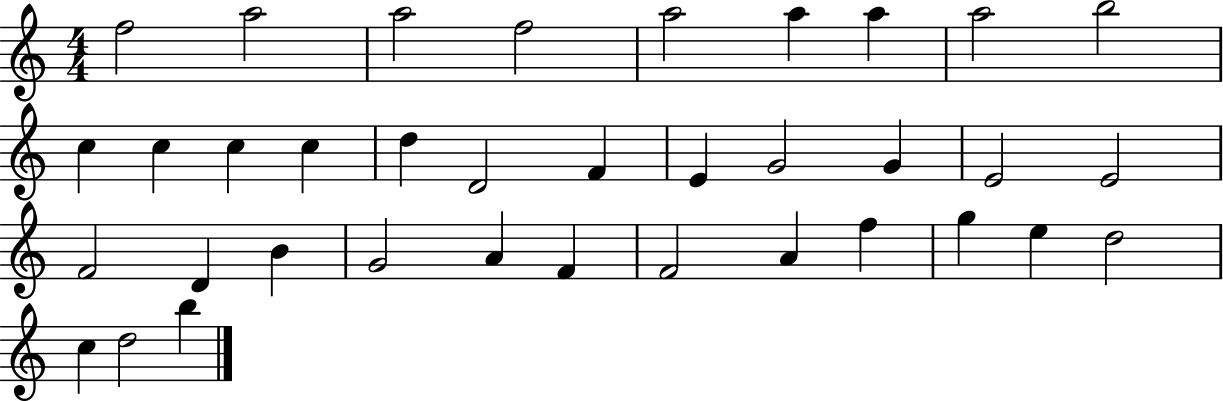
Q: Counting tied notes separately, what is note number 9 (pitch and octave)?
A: B5